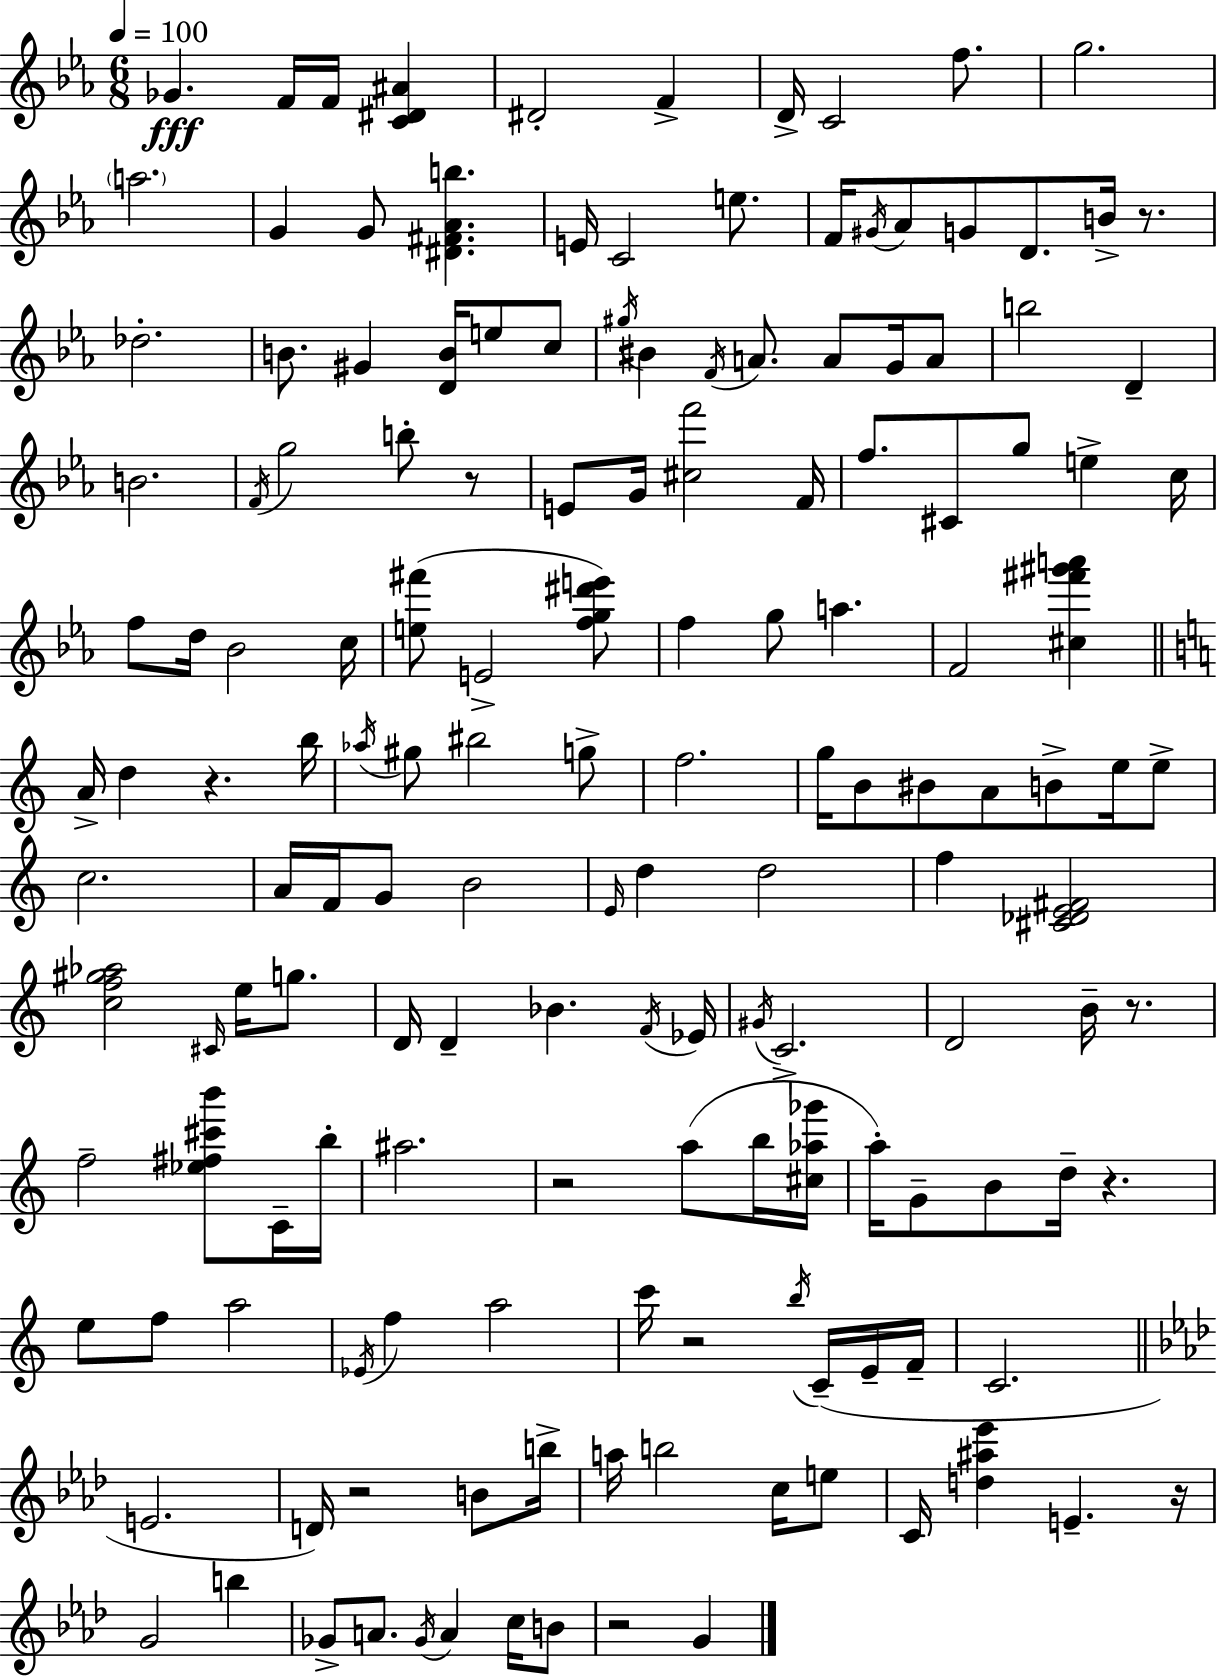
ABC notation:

X:1
T:
M:6/8
L:1/8
Q:1/4=100
K:Cm
!fff!_G3 F/2 F/2 [C^D^A]2 | .^D4 !accent!F2 | !accent!D/2 C4 f3/2 | g6 |
=a6 | G2 G [^D^FA=b]3 | =E/2 C4 =e3/2 | F/2 {/^G/2} A =G D3/2 !accent!=B/2 z3/2 |
._d6 | =B3/2 ^G2 [D=B]/2 =e c | {/^g/2} ^B2 {/F/2} =A3/2 =A =G/2 =A | =b4 !tenuto!D2 |
=B6 | {/F/2} g4 .=b z | =E G/2 [^cf']4 F/2 | f3/2 ^C g !accent!=e2 =c/2 |
f d/2 B4 c/2 | ([=e^f'] !accent!=E4 [=fg^d'=e']) | f2 g =a3 | F4 [^c^f'^g'=a']2 ||
K:C
!accent!A/2 d2 z3 b/2 | {/_a/2} ^g ^b4 !accent!=g | f6 | g/2 B ^B A !accent!=B e/2 !accent!e |
c6 | A/2 F/2 G B4 | {E/2} d2 d4 | f2 [^C_DE^F]4 |
[cf^g_a]4 {^C/2} e/2 =g3/2 | D/2 !tenuto!D2 _B3 {/F/2} _E/2 | {/^G/2} !accent!C6 | D4 !tenuto!B/2 z3/2 |
!tenuto!f4 [_e^f^c'b'] !tenuto!=C/2 .b/2 | ^a6 | z4 (a b/2 [^c_a_g']/2 | .a/2) !tenuto!G B !tenuto!d/2 z3 |
e f a4 | {/_E/2} f2 a4 | c'/2 z4 {/b/2} (!tenuto!C/2 !tenuto!E/2 !tenuto!F/2 | C6 ||
K:Ab
=E6 | =D/2) z4 =B !accent!=b/2 | =a/2 =b4 c/2 =e | C/2 [=d^ae']2 !tenuto!=E3 z/2 |
G4 =b2 | !accent!_G =A3/2 {/_G/2} =A2 c/2 =B | z4 G2 |]